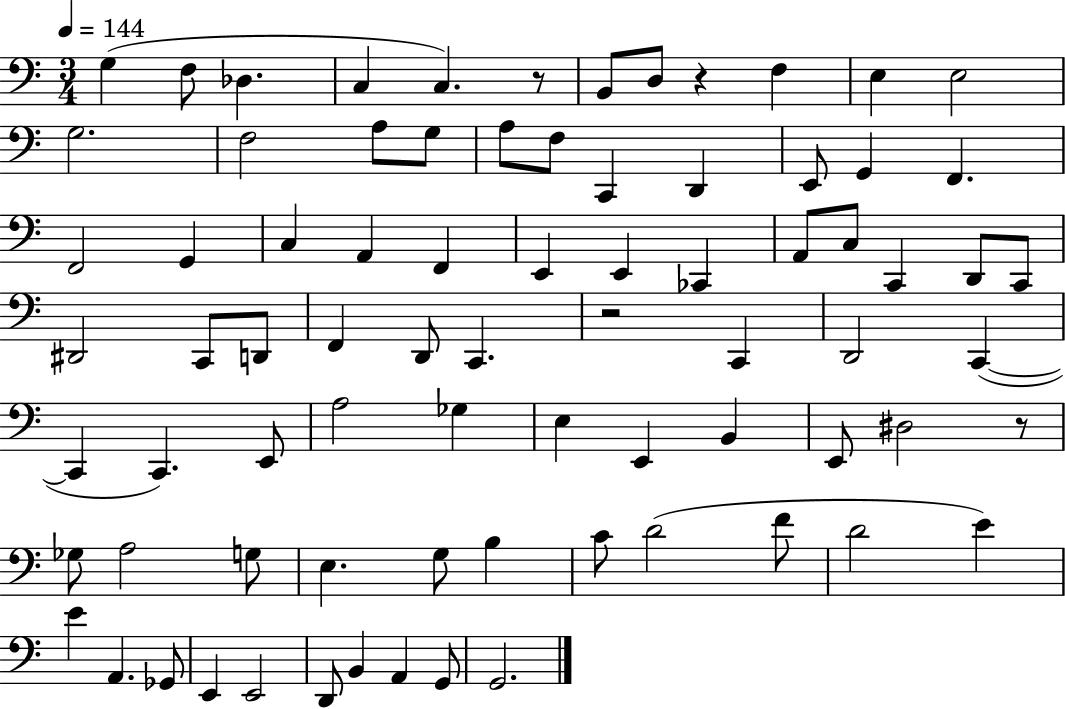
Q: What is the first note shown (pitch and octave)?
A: G3